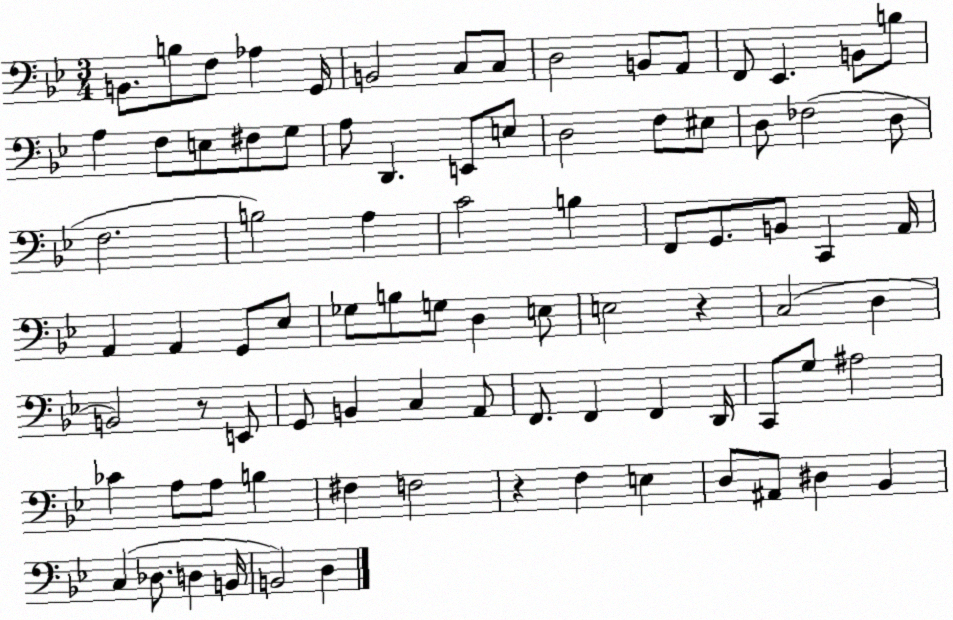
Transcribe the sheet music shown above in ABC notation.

X:1
T:
M:3/4
L:1/8
K:Bb clef=bass
=B,,3/2 =B, F, _A,2 G,,/2 | =B,,4 C, C, | D,4 =B,, A,, | F,, E,,3 =B,, =B, |
A,2 F, =E, ^F, G, | A, D,,3 =E,, =E, | D,4 F, ^E, | D, (_F,4 D, |
F,6 | =B,4) A,2 | C4 =B,2 | F,, G,,3/2 =B,, C,,2 A,,/2 |
A,,2 A,,2 G,, E, | _G, =B, =G, D,2 =E, | =E,4 z2 | (C,4 D,2 |
=B,,4) z =E,, | G,, =B,,2 C,2 A,, | F,,3/2 F,,2 F,,2 D,,/2 | C,, G, ^A,4 |
_C2 A, A, =B,2 | ^F,2 =F,4 | z2 F,2 =E,2 | D, ^A,, ^D,2 B,,2 |
(C,2 _D,3/2 =D,2 =B,,/2 | =B,,4) D,2 |]